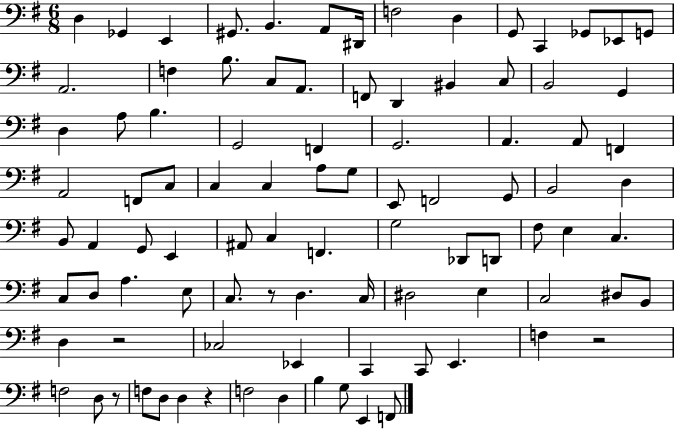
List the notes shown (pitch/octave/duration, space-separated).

D3/q Gb2/q E2/q G#2/e. B2/q. A2/e D#2/s F3/h D3/q G2/e C2/q Gb2/e Eb2/e G2/e A2/h. F3/q B3/e. C3/e A2/e. F2/e D2/q B#2/q C3/e B2/h G2/q D3/q A3/e B3/q. G2/h F2/q G2/h. A2/q. A2/e F2/q A2/h F2/e C3/e C3/q C3/q A3/e G3/e E2/e F2/h G2/e B2/h D3/q B2/e A2/q G2/e E2/q A#2/e C3/q F2/q. G3/h Db2/e D2/e F#3/e E3/q C3/q. C3/e D3/e A3/q. E3/e C3/e. R/e D3/q. C3/s D#3/h E3/q C3/h D#3/e B2/e D3/q R/h Cb3/h Eb2/q C2/q C2/e E2/q. F3/q R/h F3/h D3/e R/e F3/e D3/e D3/q R/q F3/h D3/q B3/q G3/e E2/q F2/e